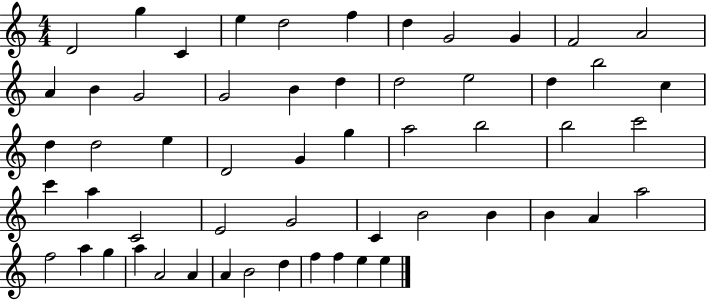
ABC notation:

X:1
T:
M:4/4
L:1/8
K:C
D4 g2 C2 | e2 d4 f2 | d2 G4 G2 | F4 A4 |
A2 B2 G4 | G4 B2 d2 | d4 e4 | d2 b4 c2 |
d2 d4 e2 | D4 G2 g2 | a4 b4 | b4 c'4 |
c'2 a2 C4 | E4 G4 | C2 B4 B2 | B2 A2 a4 |
f4 a2 g2 | a2 A4 A2 | A2 B4 d2 | f2 f2 e2 e2 |]